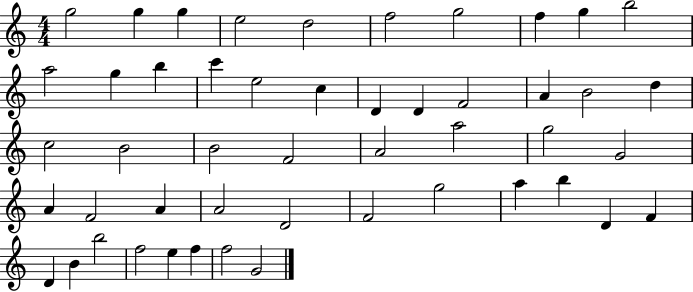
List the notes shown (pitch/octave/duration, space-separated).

G5/h G5/q G5/q E5/h D5/h F5/h G5/h F5/q G5/q B5/h A5/h G5/q B5/q C6/q E5/h C5/q D4/q D4/q F4/h A4/q B4/h D5/q C5/h B4/h B4/h F4/h A4/h A5/h G5/h G4/h A4/q F4/h A4/q A4/h D4/h F4/h G5/h A5/q B5/q D4/q F4/q D4/q B4/q B5/h F5/h E5/q F5/q F5/h G4/h